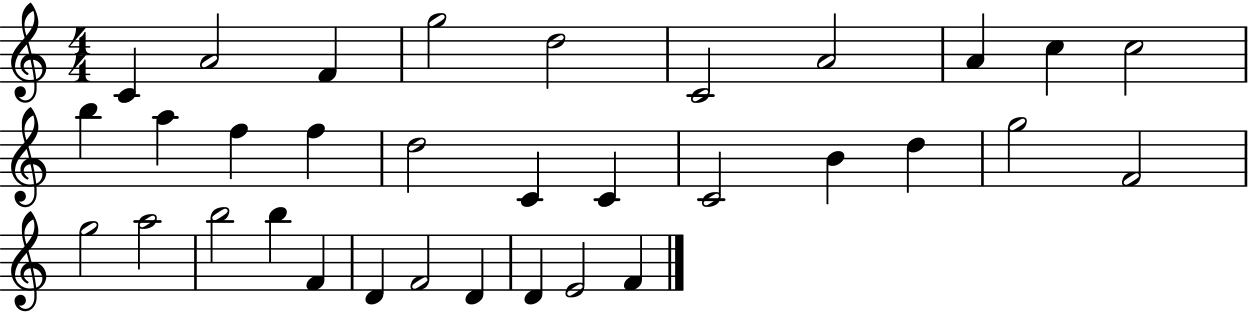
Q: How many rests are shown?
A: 0